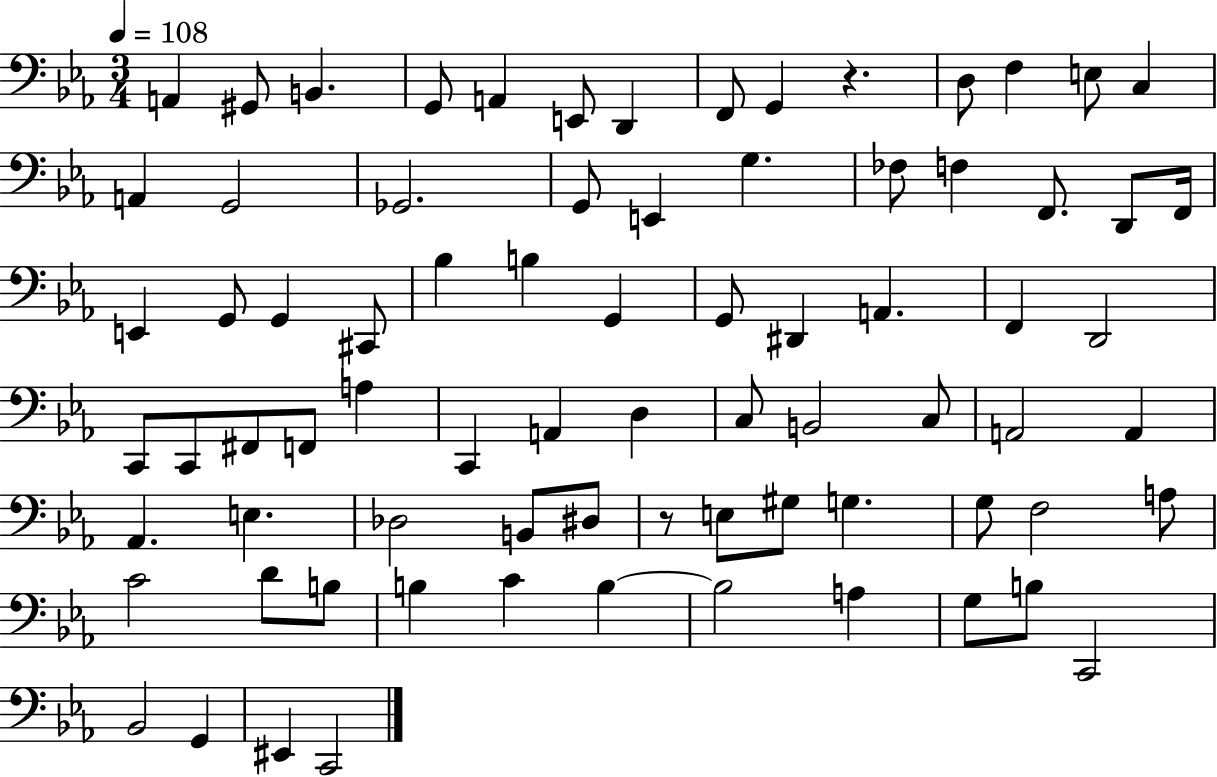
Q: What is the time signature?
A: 3/4